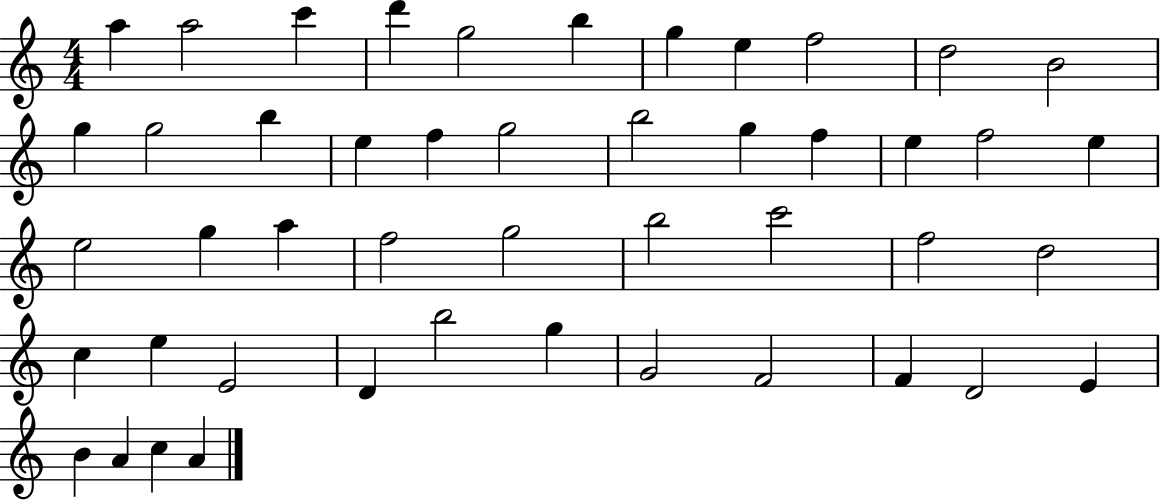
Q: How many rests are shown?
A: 0